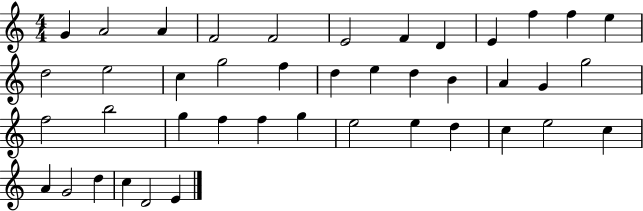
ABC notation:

X:1
T:
M:4/4
L:1/8
K:C
G2 A4 A2 | F4 F4 | E4 F2 D2 | E2 f2 f2 e2 |
d4 e4 | c2 g4 f2 | d2 e2 d2 B2 | A2 G2 g4 |
f4 b4 | g2 f2 f2 g2 | e4 e2 d2 | c2 e4 c2 |
A2 G4 d2 | c2 D4 E2 |]